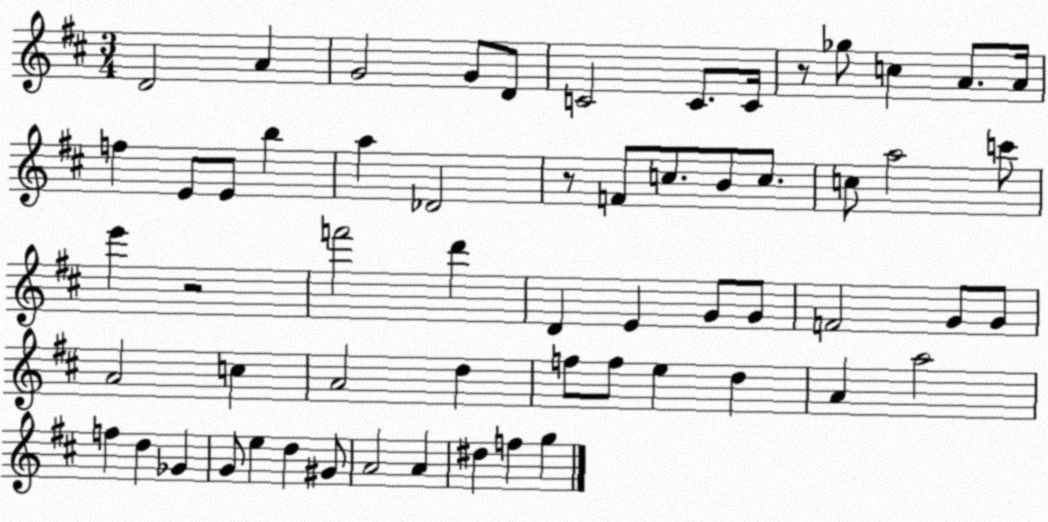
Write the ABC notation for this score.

X:1
T:
M:3/4
L:1/8
K:D
D4 A2 | G4 G D | =C4 =C3/2 =C/2 | z _g =c2 A3/2 A/2 |
=f2 E E b2 | a2 _D4 | z =F =c3/2 B =c3/2 | =c a4 =c' |
e'2 z4 | =f'4 d'2 | D2 E2 G G | =F4 G G |
A4 =c2 | A4 d2 | =f =f e2 d2 | A2 a4 |
=f2 d2 _G2 | G e2 d2 ^G | A4 A2 | ^d2 =f2 g2 |]